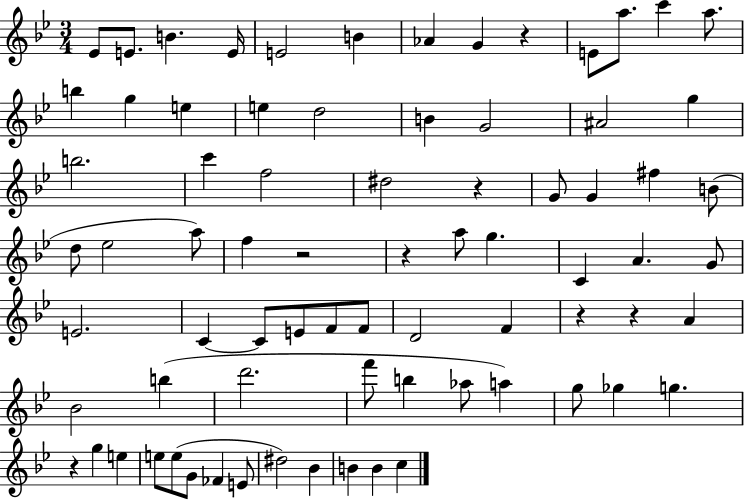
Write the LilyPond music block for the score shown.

{
  \clef treble
  \numericTimeSignature
  \time 3/4
  \key bes \major
  ees'8 e'8. b'4. e'16 | e'2 b'4 | aes'4 g'4 r4 | e'8 a''8. c'''4 a''8. | \break b''4 g''4 e''4 | e''4 d''2 | b'4 g'2 | ais'2 g''4 | \break b''2. | c'''4 f''2 | dis''2 r4 | g'8 g'4 fis''4 b'8( | \break d''8 ees''2 a''8) | f''4 r2 | r4 a''8 g''4. | c'4 a'4. g'8 | \break e'2. | c'4~ c'8 e'8 f'8 f'8 | d'2 f'4 | r4 r4 a'4 | \break bes'2 b''4( | d'''2. | f'''8 b''4 aes''8 a''4) | g''8 ges''4 g''4. | \break r4 g''4 e''4 | e''8 e''8( g'8 fes'4 e'8 | dis''2) bes'4 | b'4 b'4 c''4 | \break \bar "|."
}